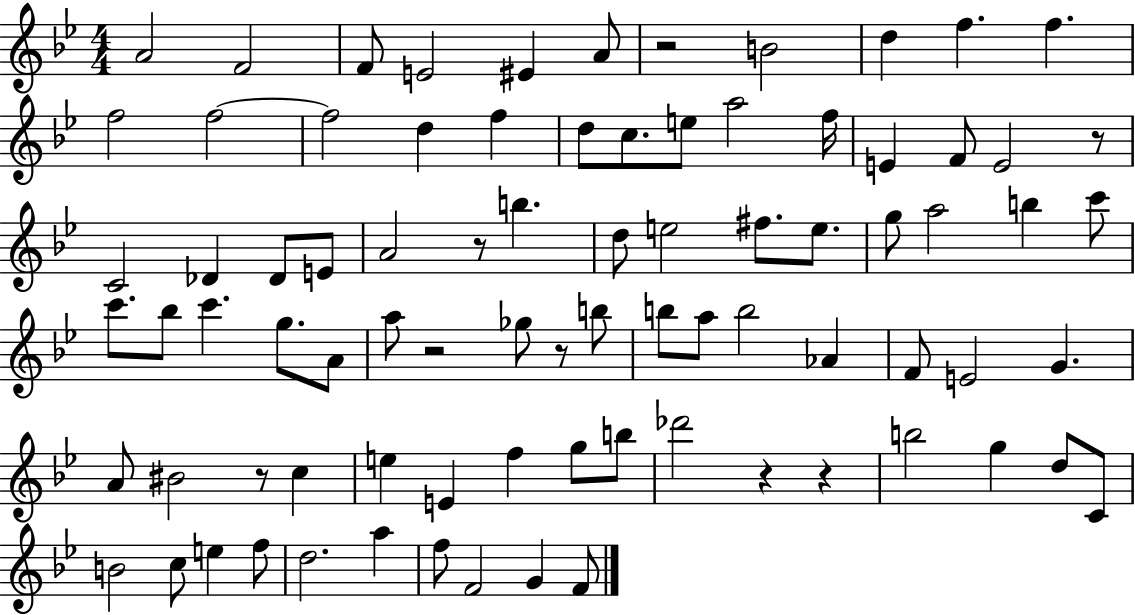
{
  \clef treble
  \numericTimeSignature
  \time 4/4
  \key bes \major
  a'2 f'2 | f'8 e'2 eis'4 a'8 | r2 b'2 | d''4 f''4. f''4. | \break f''2 f''2~ | f''2 d''4 f''4 | d''8 c''8. e''8 a''2 f''16 | e'4 f'8 e'2 r8 | \break c'2 des'4 des'8 e'8 | a'2 r8 b''4. | d''8 e''2 fis''8. e''8. | g''8 a''2 b''4 c'''8 | \break c'''8. bes''8 c'''4. g''8. a'8 | a''8 r2 ges''8 r8 b''8 | b''8 a''8 b''2 aes'4 | f'8 e'2 g'4. | \break a'8 bis'2 r8 c''4 | e''4 e'4 f''4 g''8 b''8 | des'''2 r4 r4 | b''2 g''4 d''8 c'8 | \break b'2 c''8 e''4 f''8 | d''2. a''4 | f''8 f'2 g'4 f'8 | \bar "|."
}